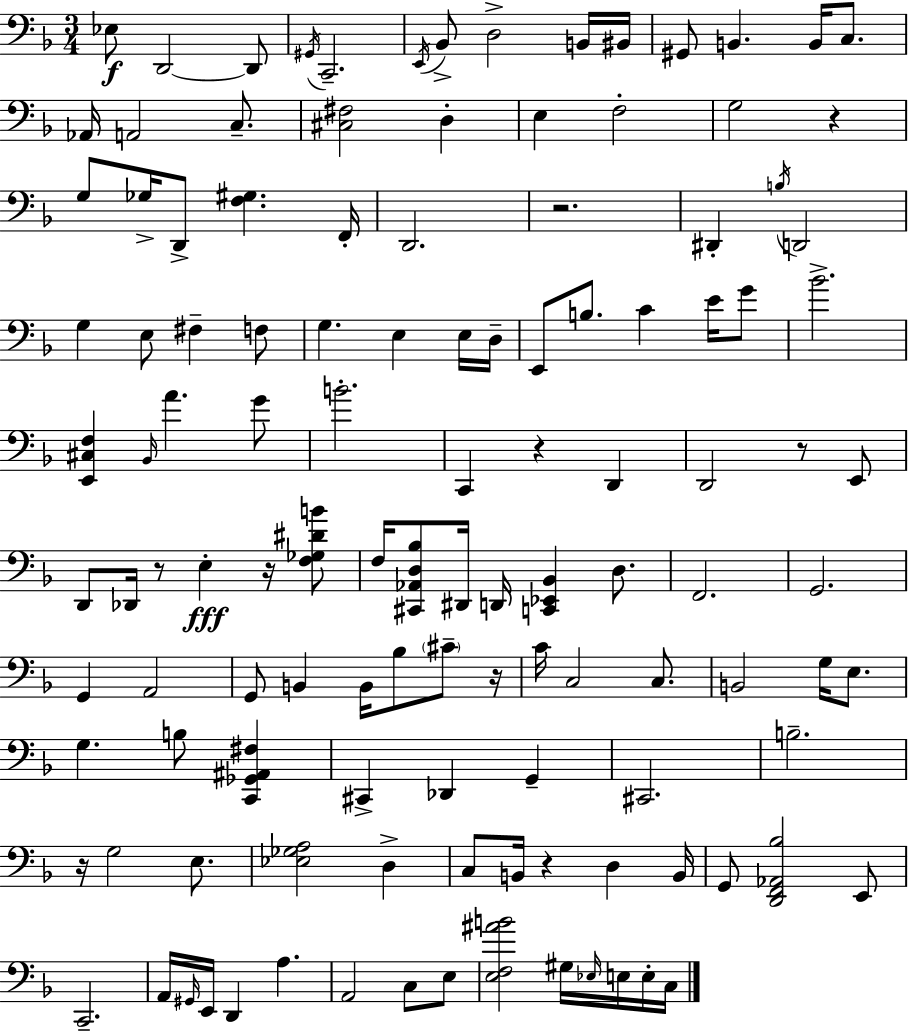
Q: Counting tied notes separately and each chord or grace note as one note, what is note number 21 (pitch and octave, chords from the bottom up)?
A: F3